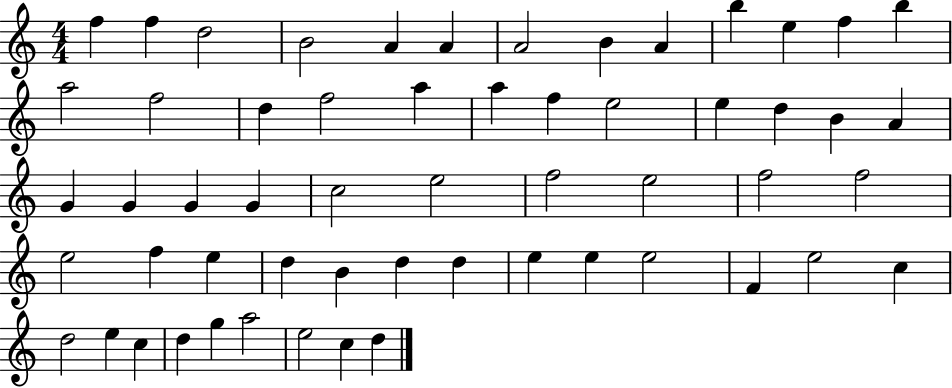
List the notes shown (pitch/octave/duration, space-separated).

F5/q F5/q D5/h B4/h A4/q A4/q A4/h B4/q A4/q B5/q E5/q F5/q B5/q A5/h F5/h D5/q F5/h A5/q A5/q F5/q E5/h E5/q D5/q B4/q A4/q G4/q G4/q G4/q G4/q C5/h E5/h F5/h E5/h F5/h F5/h E5/h F5/q E5/q D5/q B4/q D5/q D5/q E5/q E5/q E5/h F4/q E5/h C5/q D5/h E5/q C5/q D5/q G5/q A5/h E5/h C5/q D5/q